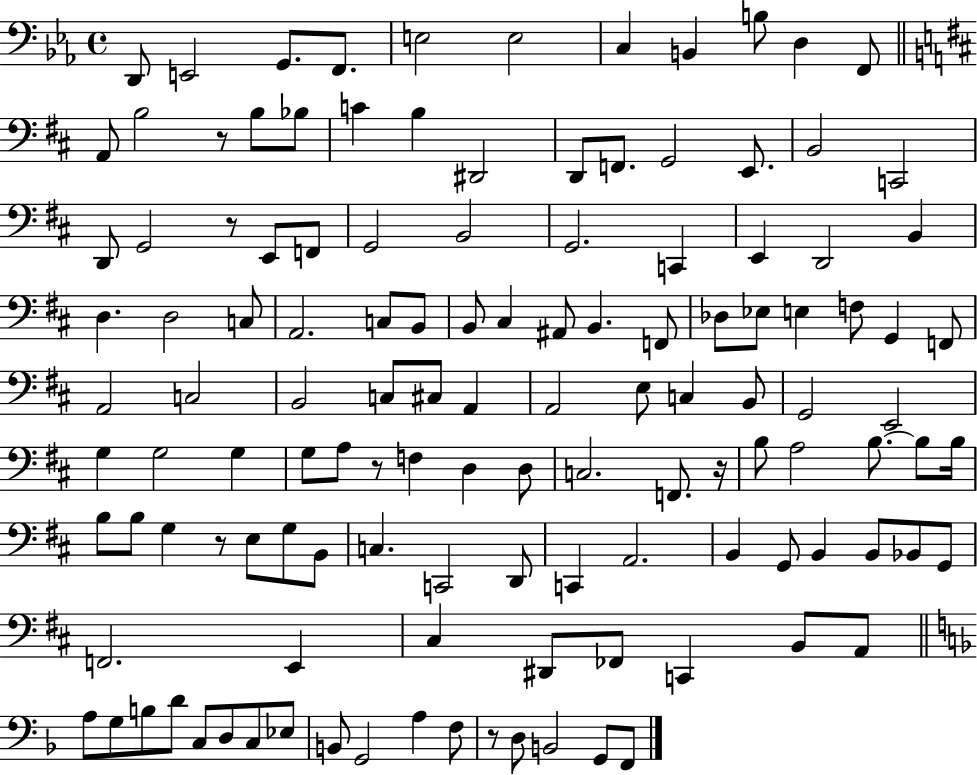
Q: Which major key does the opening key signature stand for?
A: Eb major